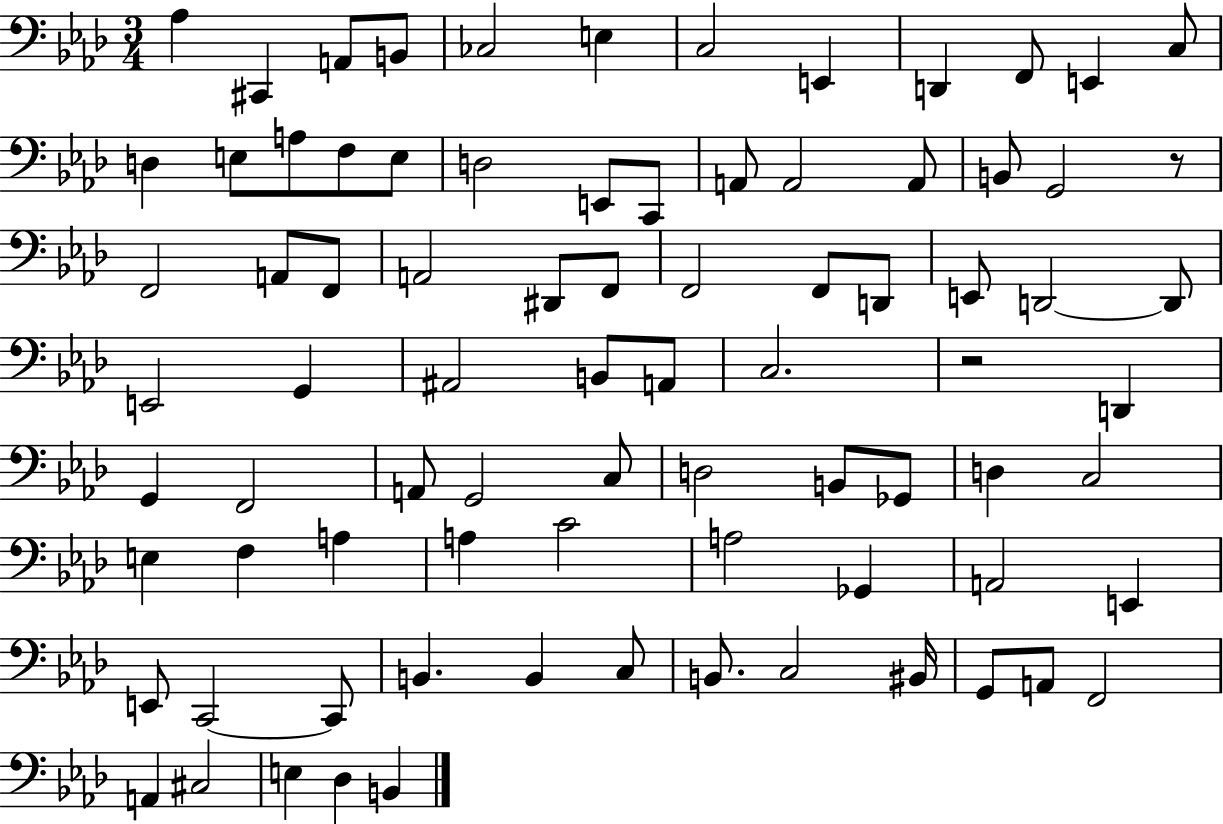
X:1
T:
M:3/4
L:1/8
K:Ab clef=bass
A,2 ^C,,2 =A,, =B,, | _C,4 =E,2 | C,4 =E,,2 | =D,,2 F,, =E,,2 C, |
=D,2 =E, =A, F, =E, | =D,4 =E,, C,, | =A,, =A,,4 =A,, | =B,, G,,4 z |
F,,4 =A,, F,, | =A,,4 ^D,, F,, | F,,4 F,, =D,, | =E,, =D,,4- =D,, |
=E,,4 G,,2 | ^A,,4 =B,, =A,, | C,6 | z4 =D,,2 |
G,,2 F,,4 | =A,, G,,4 C, | =D,4 =B,, _G,, | =D,2 C,4 |
=E,2 F,2 =A,2 | =A,2 C4 | =A,4 _G,,2 | =A,,4 =E,,2 |
=E,, C,,4- C,, | =B,,3 =B,,2 C, | =B,,3/2 C,4 ^B,,/2 | G,, =A,, F,,4 |
=A,,2 ^C,4 | =E,2 D,2 =B,,2 |]